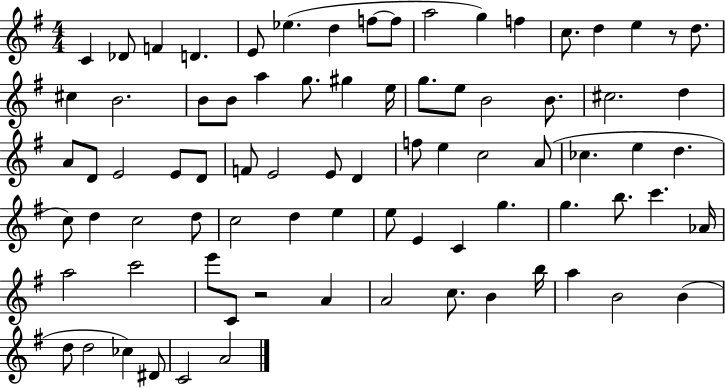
X:1
T:
M:4/4
L:1/8
K:G
C2 _D =F2 =D3 | E (_e3 d2 =f- =f | a4 g2) =f2 | c3/2 d2 e2 z d3/2 |
^c2 B6 | B B a2 g3/2 ^g2 e/2 | g3/2 e B4 B3/2 | ^c6 d2 |
A D E4 E D | =F E4 E D2 | =f e2 c4 (A | _c3 e2 d3 |
c) d2 c4 d | c4 d2 e2 | e E2 C2 g3 | g3 b3/2 c'3 _A/2 |
a4 c'4 | e' C z4 A2 | A4 c3/2 B2 b/2 | a2 B4 (B2 |
d d4 _c2) ^D | C4 A4 |]